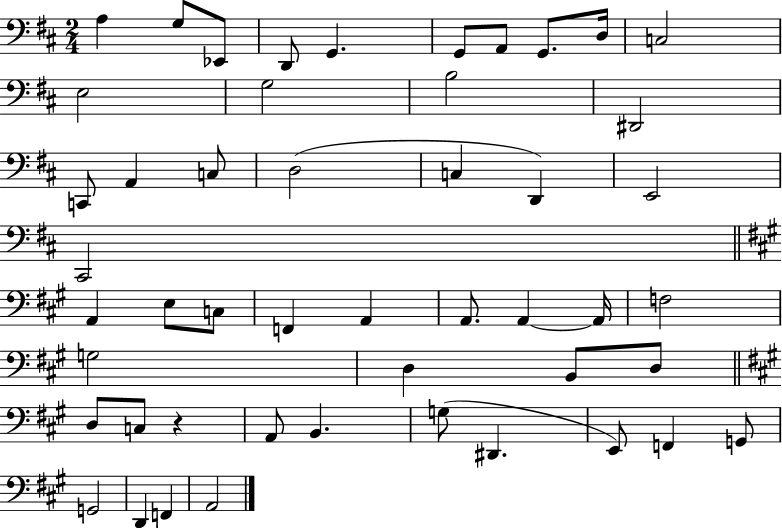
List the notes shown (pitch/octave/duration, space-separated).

A3/q G3/e Eb2/e D2/e G2/q. G2/e A2/e G2/e. D3/s C3/h E3/h G3/h B3/h D#2/h C2/e A2/q C3/e D3/h C3/q D2/q E2/h C#2/h A2/q E3/e C3/e F2/q A2/q A2/e. A2/q A2/s F3/h G3/h D3/q B2/e D3/e D3/e C3/e R/q A2/e B2/q. G3/e D#2/q. E2/e F2/q G2/e G2/h D2/q F2/q A2/h